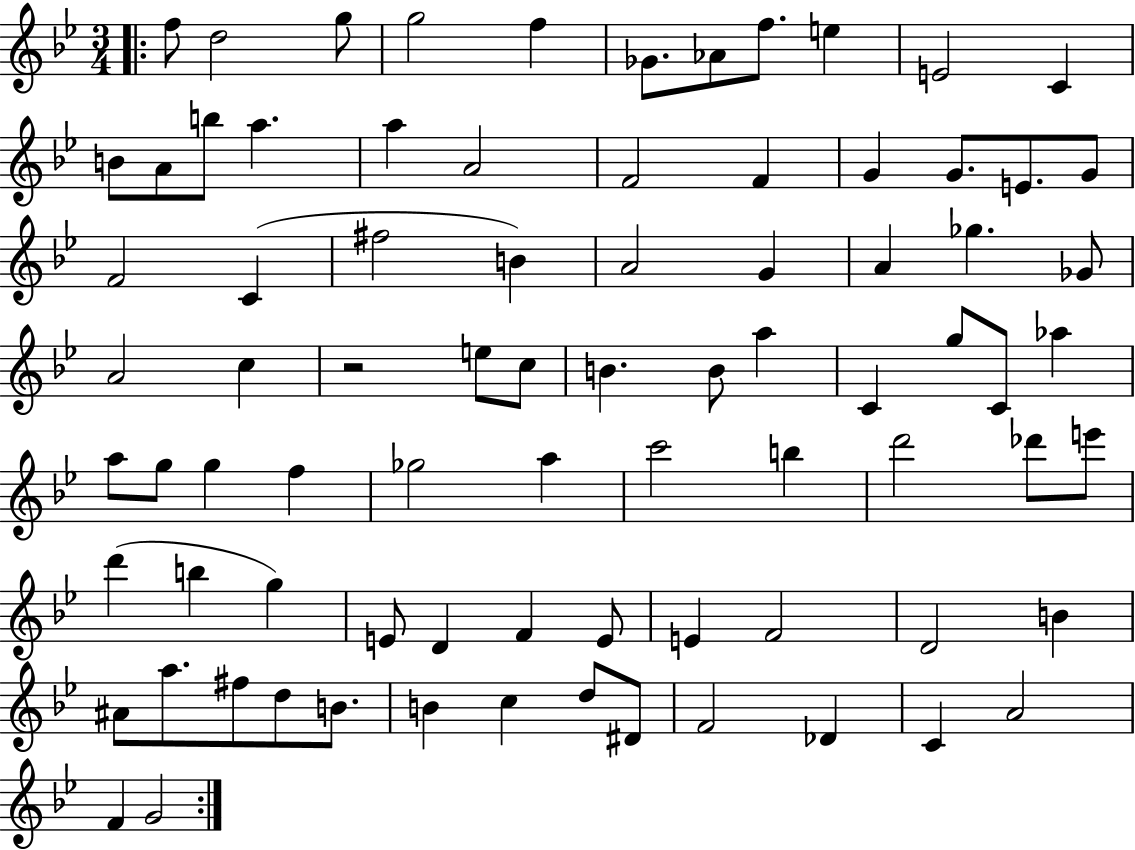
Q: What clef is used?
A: treble